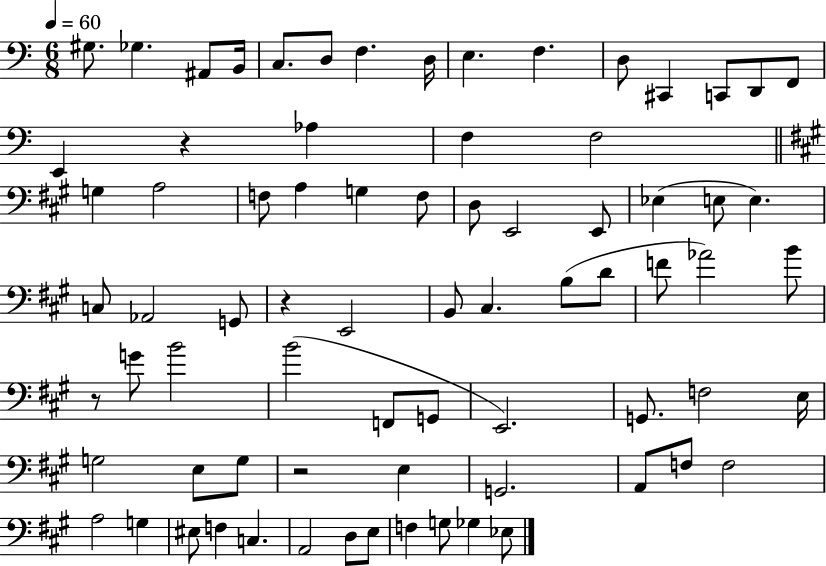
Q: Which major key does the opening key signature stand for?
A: C major